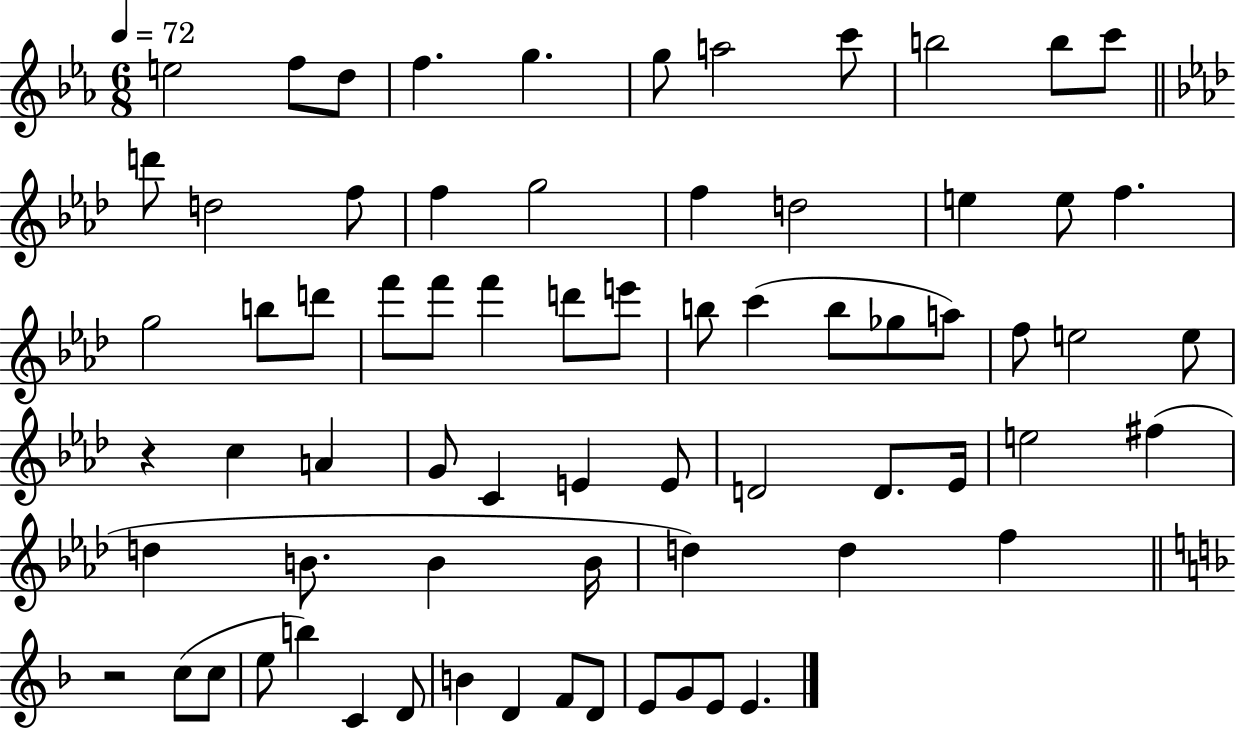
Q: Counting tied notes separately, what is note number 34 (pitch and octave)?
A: A5